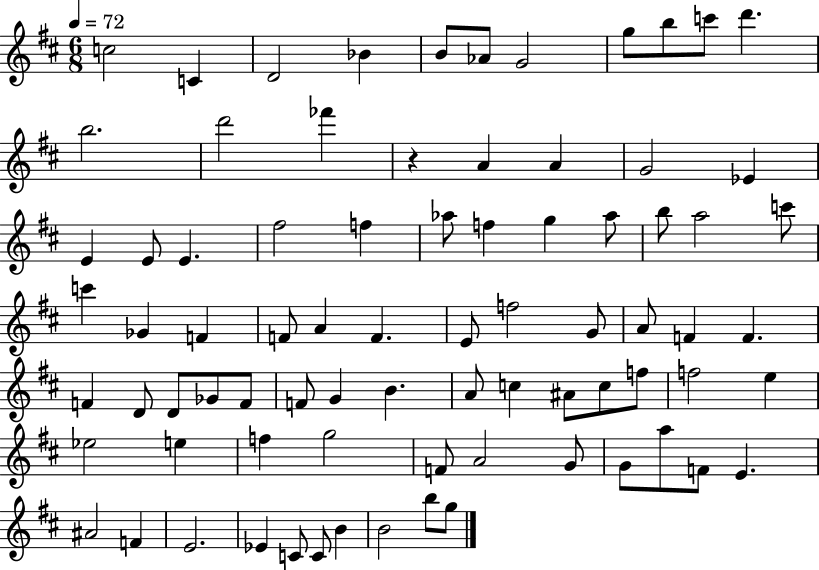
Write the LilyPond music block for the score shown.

{
  \clef treble
  \numericTimeSignature
  \time 6/8
  \key d \major
  \tempo 4 = 72
  c''2 c'4 | d'2 bes'4 | b'8 aes'8 g'2 | g''8 b''8 c'''8 d'''4. | \break b''2. | d'''2 fes'''4 | r4 a'4 a'4 | g'2 ees'4 | \break e'4 e'8 e'4. | fis''2 f''4 | aes''8 f''4 g''4 aes''8 | b''8 a''2 c'''8 | \break c'''4 ges'4 f'4 | f'8 a'4 f'4. | e'8 f''2 g'8 | a'8 f'4 f'4. | \break f'4 d'8 d'8 ges'8 f'8 | f'8 g'4 b'4. | a'8 c''4 ais'8 c''8 f''8 | f''2 e''4 | \break ees''2 e''4 | f''4 g''2 | f'8 a'2 g'8 | g'8 a''8 f'8 e'4. | \break ais'2 f'4 | e'2. | ees'4 c'8 c'8 b'4 | b'2 b''8 g''8 | \break \bar "|."
}